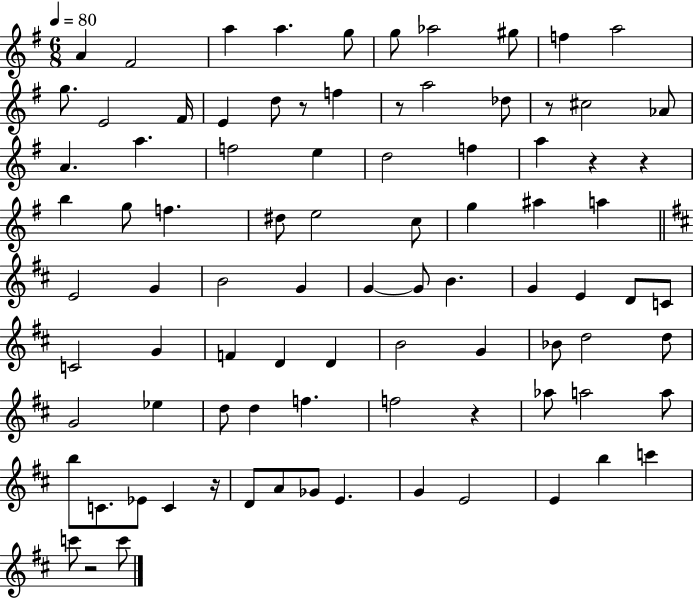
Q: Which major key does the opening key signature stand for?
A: G major